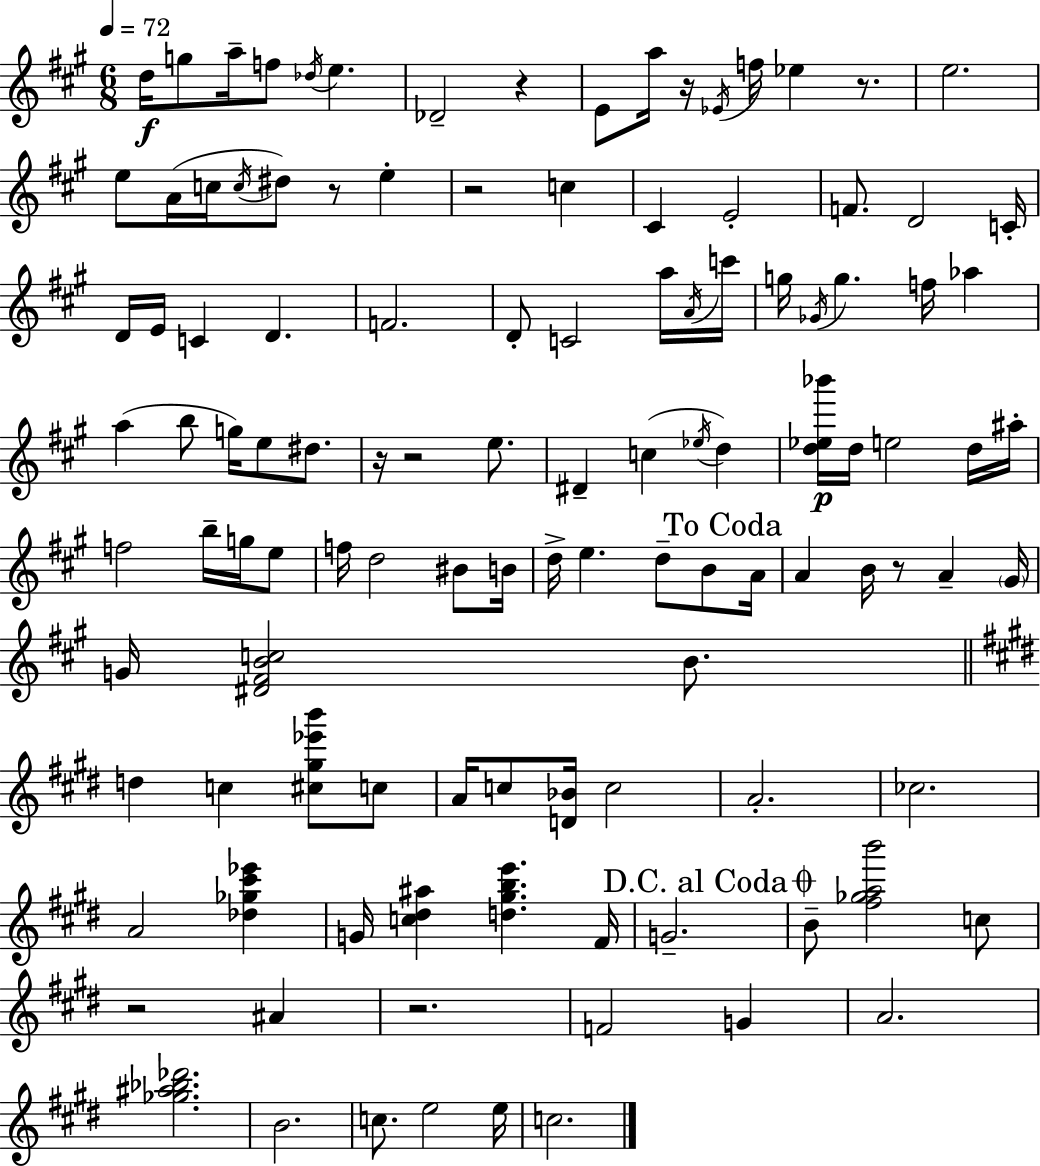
{
  \clef treble
  \numericTimeSignature
  \time 6/8
  \key a \major
  \tempo 4 = 72
  d''16\f g''8 a''16-- f''8 \acciaccatura { des''16 } e''4. | des'2-- r4 | e'8 a''16 r16 \acciaccatura { ees'16 } f''16 ees''4 r8. | e''2. | \break e''8 a'16( c''16 \acciaccatura { c''16 } dis''8) r8 e''4-. | r2 c''4 | cis'4 e'2-. | f'8. d'2 c'16-. | \break d'16 e'16 c'4 d'4. | f'2. | d'8-. c'2 a''16 \acciaccatura { a'16 } c'''16 | g''16 \acciaccatura { ges'16 } g''4. f''16 aes''4 | \break a''4( b''8 g''16) e''8 dis''8. | r16 r2 e''8. | dis'4-- c''4( \acciaccatura { ees''16 } d''4) | <d'' ees'' bes'''>16\p d''16 e''2 d''16 ais''16-. | \break f''2 b''16-- g''16 e''8 | f''16 d''2 bis'8 b'16 | d''16-> e''4. d''8-- b'8 a'16 | \once \override Score.RehearsalMark.break-visibility = #begin-of-line-invisible \once \override Score.RehearsalMark.self-alignment-X = #RIGHT \mark "To Coda" a'4 b'16 r8 a'4-- \parenthesize gis'16 | \break g'16 <dis' fis' b' c''>2 b'8. | \bar "||" \break \key e \major d''4 c''4 <cis'' gis'' ees''' b'''>8 c''8 | a'16 c''8 <d' bes'>16 c''2 | a'2.-. | ces''2. | \break a'2 <des'' ges'' cis''' ees'''>4 | g'16 <c'' dis'' ais''>4 <d'' gis'' b'' e'''>4. fis'16 | g'2.-- | \once \override Score.RehearsalMark.break-visibility = #begin-of-line-invisible \once \override Score.RehearsalMark.self-alignment-X = #RIGHT \mark "D.C. al Coda" <>^\markup { \musicglyph "scripts.coda" } b'8-- <fis'' ges'' a'' b'''>2 c''8 | \break r2 ais'4 | r2. | f'2 g'4 | a'2. | \break <ges'' ais'' bes'' des'''>2. | b'2. | c''8. e''2 e''16 | c''2. | \break \bar "|."
}